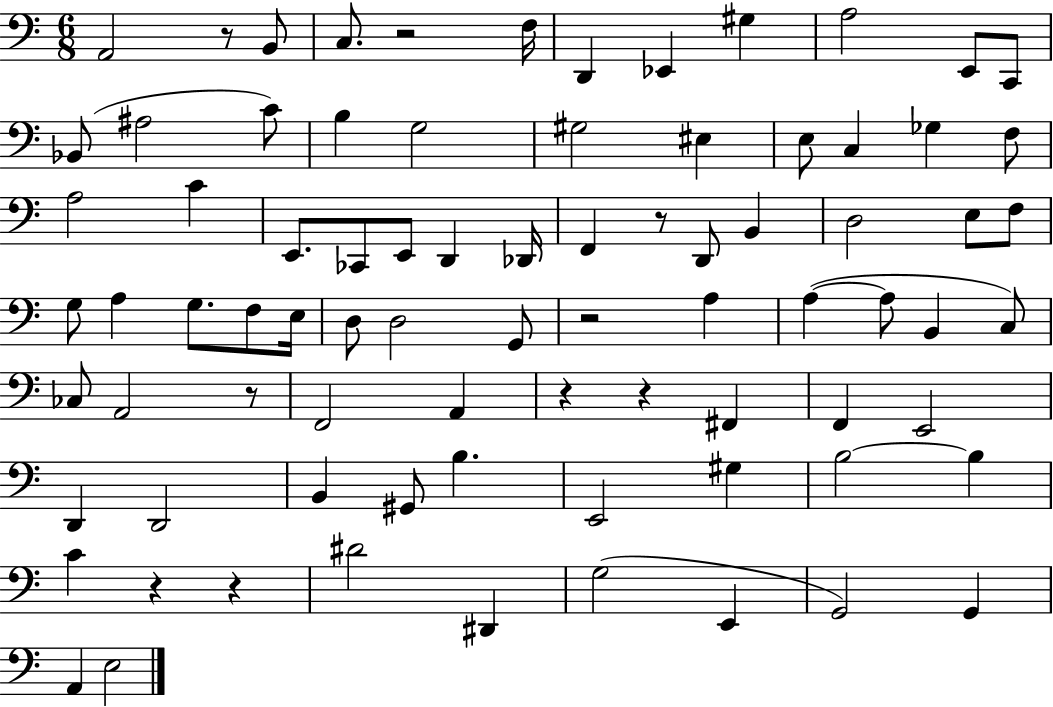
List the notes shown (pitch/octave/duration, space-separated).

A2/h R/e B2/e C3/e. R/h F3/s D2/q Eb2/q G#3/q A3/h E2/e C2/e Bb2/e A#3/h C4/e B3/q G3/h G#3/h E#3/q E3/e C3/q Gb3/q F3/e A3/h C4/q E2/e. Cb2/e E2/e D2/q Db2/s F2/q R/e D2/e B2/q D3/h E3/e F3/e G3/e A3/q G3/e. F3/e E3/s D3/e D3/h G2/e R/h A3/q A3/q A3/e B2/q C3/e Cb3/e A2/h R/e F2/h A2/q R/q R/q F#2/q F2/q E2/h D2/q D2/h B2/q G#2/e B3/q. E2/h G#3/q B3/h B3/q C4/q R/q R/q D#4/h D#2/q G3/h E2/q G2/h G2/q A2/q E3/h